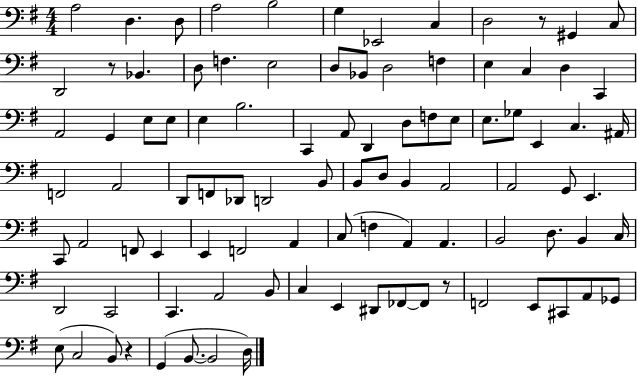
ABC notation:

X:1
T:
M:4/4
L:1/8
K:G clef=bass
A,4 D,3 D, | A,4 B,4 | G,2 _E,,4 C,2 | D,4 z ^G,,2 C, |
D,,4 z _B,,3 | D, =F,3 E,4 | D, _B,, D,4 =F,2 | E,2 C,2 D,2 C,,2 |
A,,4 G,,2 E, E, | E,2 B,6 | C,,2 A,, D,,2 D, =F, E, | E,3/2 _G, E,,2 C,3 ^A,,/2 |
=F,,4 A,,4 | D,, =F,, _D,, =D,,4 B,, | B,, D, B,,2 A,,4 | A,,4 G,, E,,3 |
C,, A,,4 =F,, E,,2 | E,,2 =F,,4 A,,2 | (C, =F,2 A,,2) A,,3 | B,,4 D,3/2 B,,2 C,/2 |
D,,4 C,,4 | C,,3 A,,4 B,, | C,2 E,,2 ^D,, _F,,- _F,, z | =F,,4 E,, ^C,, A,, _G,, |
(E, C,4 B,,) z2 | (G,,2 B,,3/2- B,,4 D,/2) |]